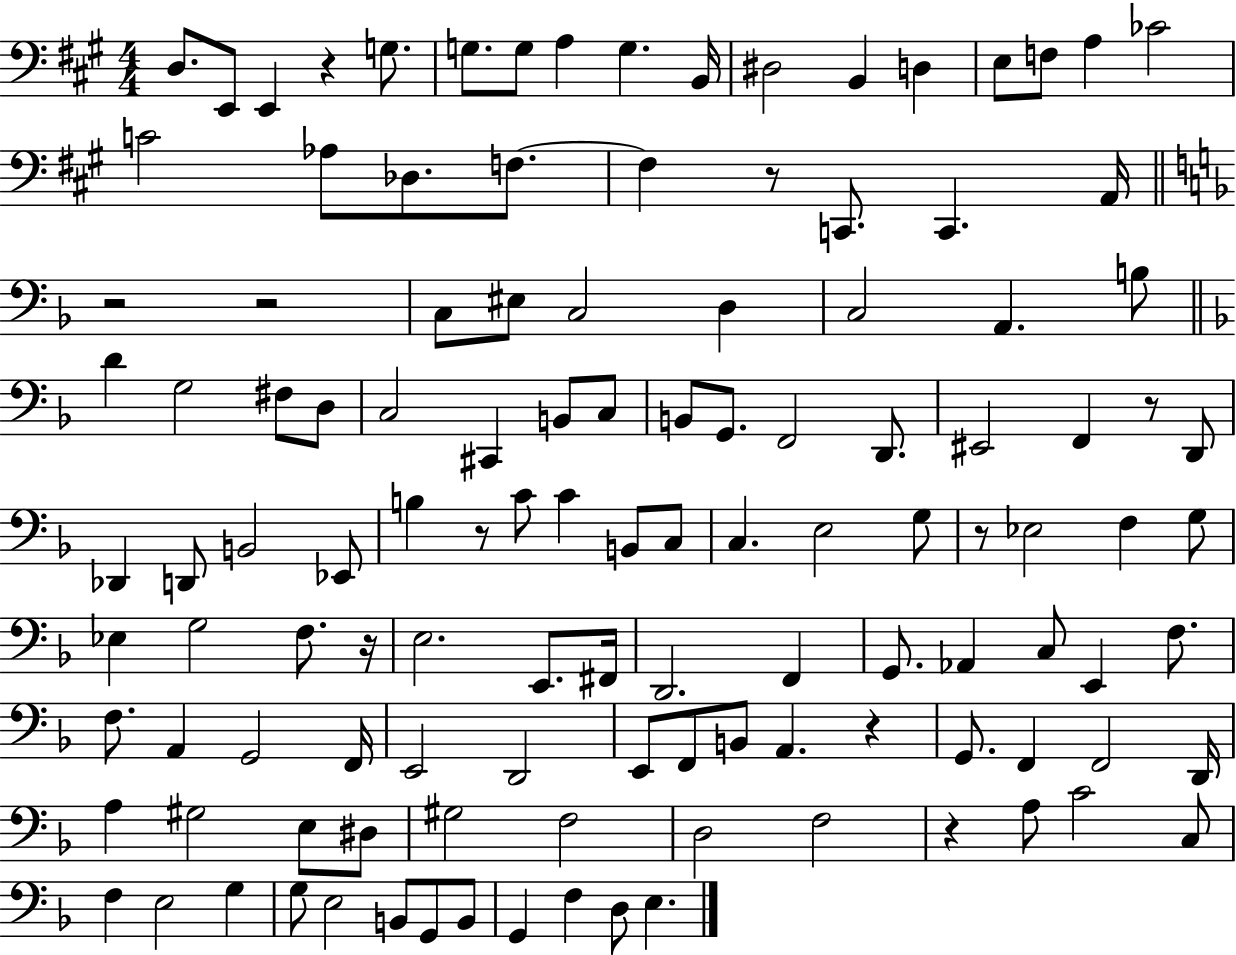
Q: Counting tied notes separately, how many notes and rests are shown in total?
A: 121